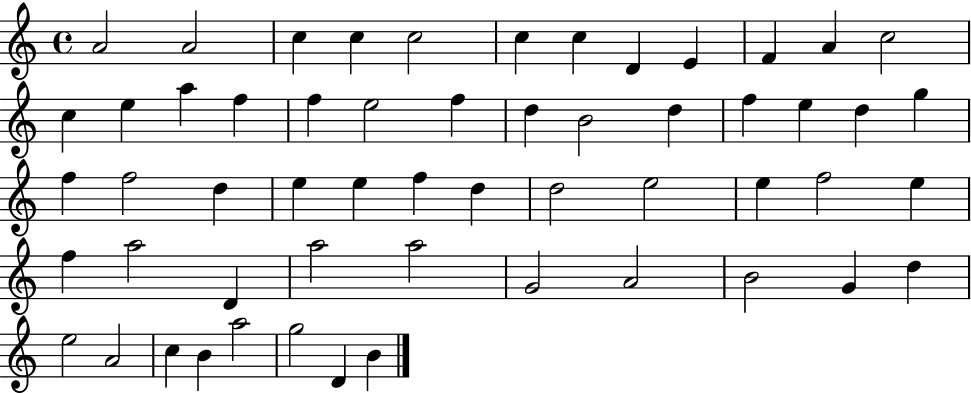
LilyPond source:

{
  \clef treble
  \time 4/4
  \defaultTimeSignature
  \key c \major
  a'2 a'2 | c''4 c''4 c''2 | c''4 c''4 d'4 e'4 | f'4 a'4 c''2 | \break c''4 e''4 a''4 f''4 | f''4 e''2 f''4 | d''4 b'2 d''4 | f''4 e''4 d''4 g''4 | \break f''4 f''2 d''4 | e''4 e''4 f''4 d''4 | d''2 e''2 | e''4 f''2 e''4 | \break f''4 a''2 d'4 | a''2 a''2 | g'2 a'2 | b'2 g'4 d''4 | \break e''2 a'2 | c''4 b'4 a''2 | g''2 d'4 b'4 | \bar "|."
}